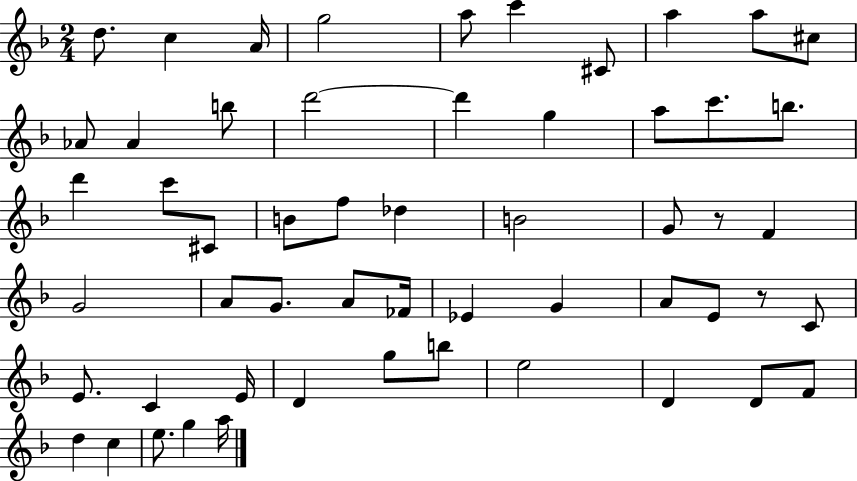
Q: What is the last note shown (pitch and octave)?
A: A5